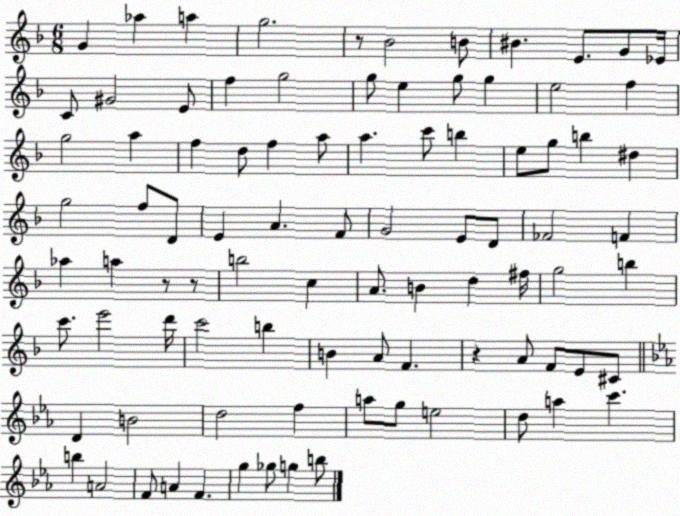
X:1
T:
M:6/8
L:1/8
K:F
G2 _a2 =a2 | g6 | z B4 =B | ^B3 E3/2 G _E/2 |
C ^G4 E | f2 g4 | g e2 g g2 | e4 f2 |
g4 a2 | f2 d f2 a | a3 c' =b2 | e g =b2 ^d2 |
g4 f D | E2 A3 F | G4 E D | _F4 =F2 |
_a2 =a2 z z | =b4 c2 | A3/2 =B2 d2 ^f/2 | g4 =b2 |
c'3/2 e'4 d'/2 | c'4 =b2 | =B2 A F3 | z2 A F E ^C ||
K:Cm
D2 =B4 | d4 f2 | =a g =e4 | d =a2 c'3 |
=b2 =A4 | F =A2 F3 | g2 _g =g2 =b |]